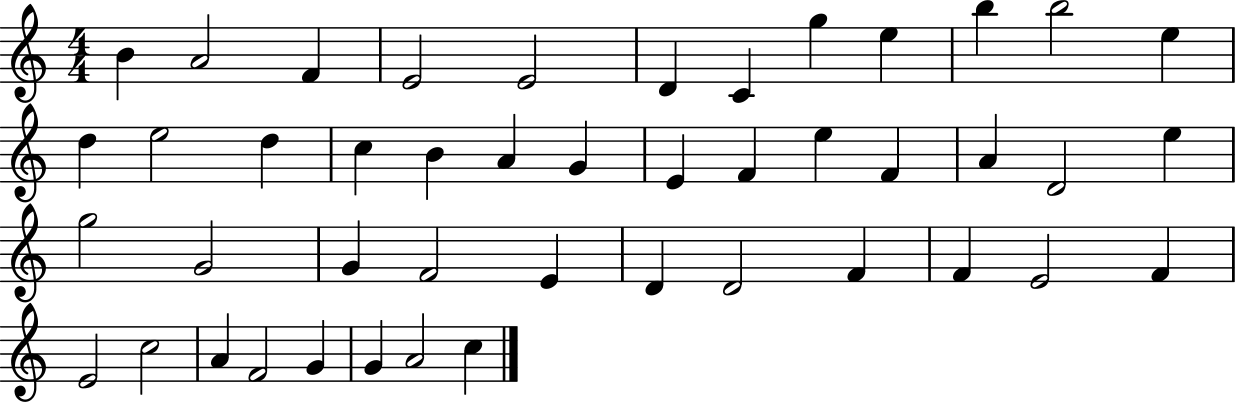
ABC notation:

X:1
T:
M:4/4
L:1/8
K:C
B2 A4 F2 | E4 E4 | D2 C2 g2 e2 | b2 b4 e2 |
d2 e4 d2 | c2 B2 A2 G2 | E2 F2 e2 F2 | A2 D4 e2 |
g4 G4 | G2 F4 E2 | D2 D4 F2 | F2 E4 F2 |
E4 c4 | A2 F4 G2 | G2 A4 c2 |]